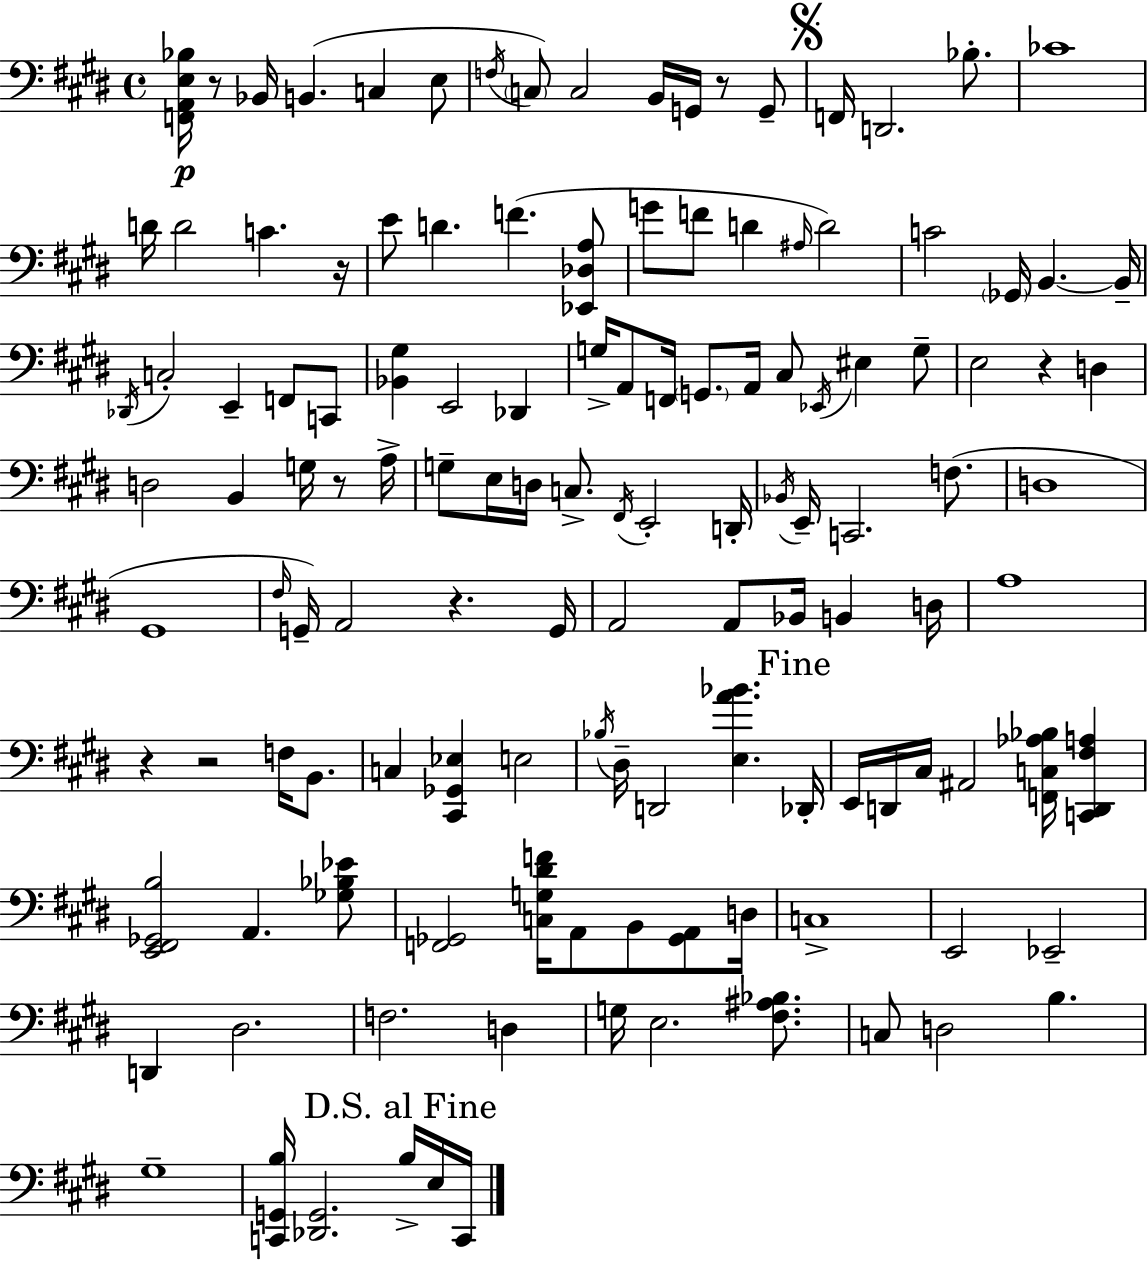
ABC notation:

X:1
T:
M:C
L:1/8
K:E clef=bass
!p![=F,,A,,E,_B,]/2 z _B,,/2 (=B,,3 =C,2 E, | {/=F,/2} =C,) =C,4 B,,/2 =G,,/2 z !tenuto!=G,, !segno!| =F,,/2 =D,,6 ._B,3/2 | _C8 |
=D/2 =D4 =C3 z/2 | E =D3 (=F3 [_E,,_D,A,] | =G =F =D2 {^A,/2} =D4) | =C4 _G,,/2 B,,3- !tenuto!B,,/2 |
{/_D,,/2} .=C,4 !tenuto!E,,2 =F,, =C,, | [_B,,G,]2 E,,4 _D,,2 | !accent!=G,/2 A,, =F,,/2 =G,,3/2 A,,/2 C, {/_E,,/2} ^E,2 !tenuto!=G, | E,4 z2 =D,2 |
=D,4 B,,2 =G,/2 z !accent!A,/2 | !tenuto!=G, E,/2 =D,/2 !accent!=C,3/2 {/F,,/2} .E,,4 .=D,,/2 | {/_B,,/2} !tenuto!E,,/2 =C,,6 (=F,3/2 | =D,8 |
G,,8 | {F,/2} !tenuto!=G,,/2) A,,4 z3 =G,,/2 | A,,4 A,, _B,,/2 =B,,2 =D,/2 | A,8 |
z2 z4 =F,/2 B,,3/2 | =C,2 [^C,,_G,,_E,]2 =E,4 | {/_B,/2} !tenuto!D,/2 =D,,4 [E,A_B]3 ._D,,/2 "^Fine"| E,,/2 =D,,/2 C,/2 ^A,,4 [=F,,=C,_A,_B,]/2 [=C,,=D,,^F,=A,]2 |
[E,,F,,_G,,B,]4 A,,3 [_G,_B,_E] | [=F,,_G,,]4 [=C,=G,D=F]/2 A,, B,, [_G,,A,,] =D,/2 | !accent!=C,8 | E,,4 !tenuto!_E,,4 |
=D,,2 ^D,6 | =F,6 =D,2 | =G,/2 E,6 [F,^A,_B,]3/2 | =C, =D,4 B,3 |
!tenuto!G,8 | [=C,,=G,,B,]/2 [_D,,=G,,]6 !accent!B,/2 E,/2 =C,,/2 "^D.S. al Fine"|]